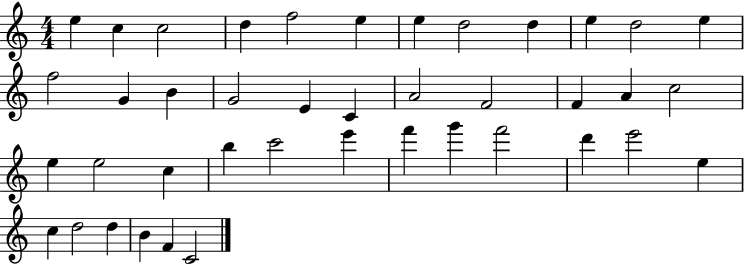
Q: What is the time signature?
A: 4/4